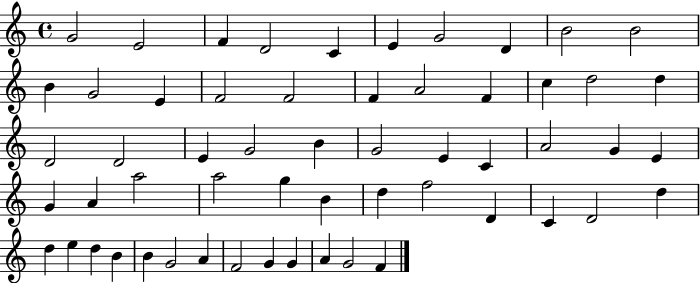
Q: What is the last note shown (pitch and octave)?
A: F4